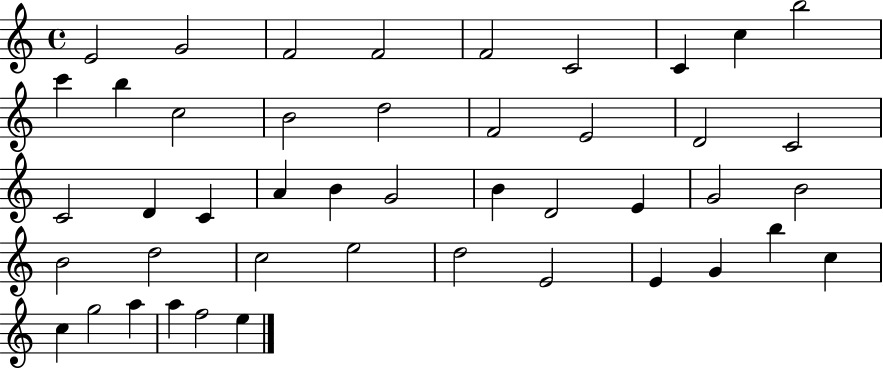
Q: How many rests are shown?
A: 0